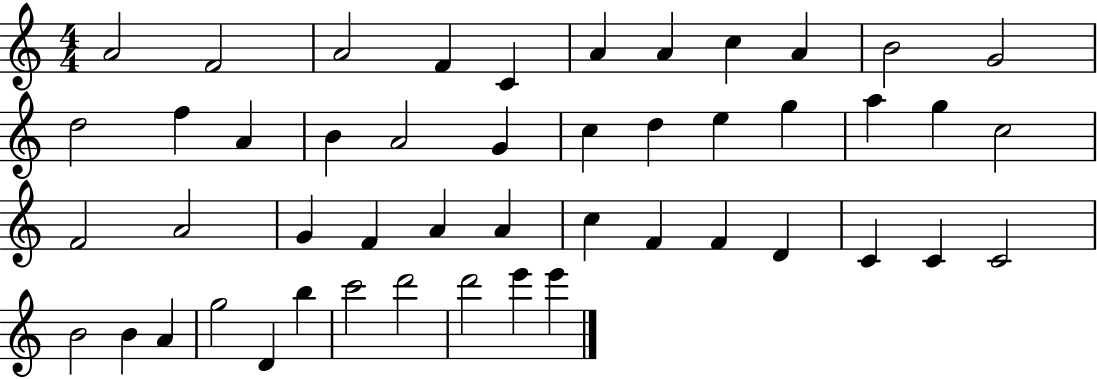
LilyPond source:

{
  \clef treble
  \numericTimeSignature
  \time 4/4
  \key c \major
  a'2 f'2 | a'2 f'4 c'4 | a'4 a'4 c''4 a'4 | b'2 g'2 | \break d''2 f''4 a'4 | b'4 a'2 g'4 | c''4 d''4 e''4 g''4 | a''4 g''4 c''2 | \break f'2 a'2 | g'4 f'4 a'4 a'4 | c''4 f'4 f'4 d'4 | c'4 c'4 c'2 | \break b'2 b'4 a'4 | g''2 d'4 b''4 | c'''2 d'''2 | d'''2 e'''4 e'''4 | \break \bar "|."
}